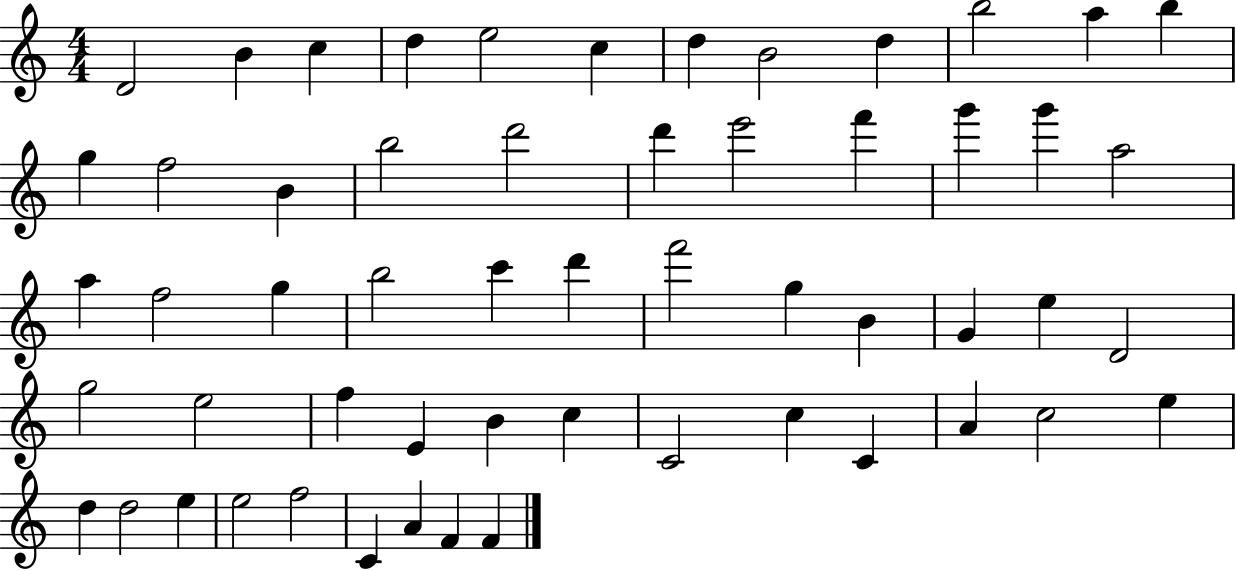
D4/h B4/q C5/q D5/q E5/h C5/q D5/q B4/h D5/q B5/h A5/q B5/q G5/q F5/h B4/q B5/h D6/h D6/q E6/h F6/q G6/q G6/q A5/h A5/q F5/h G5/q B5/h C6/q D6/q F6/h G5/q B4/q G4/q E5/q D4/h G5/h E5/h F5/q E4/q B4/q C5/q C4/h C5/q C4/q A4/q C5/h E5/q D5/q D5/h E5/q E5/h F5/h C4/q A4/q F4/q F4/q